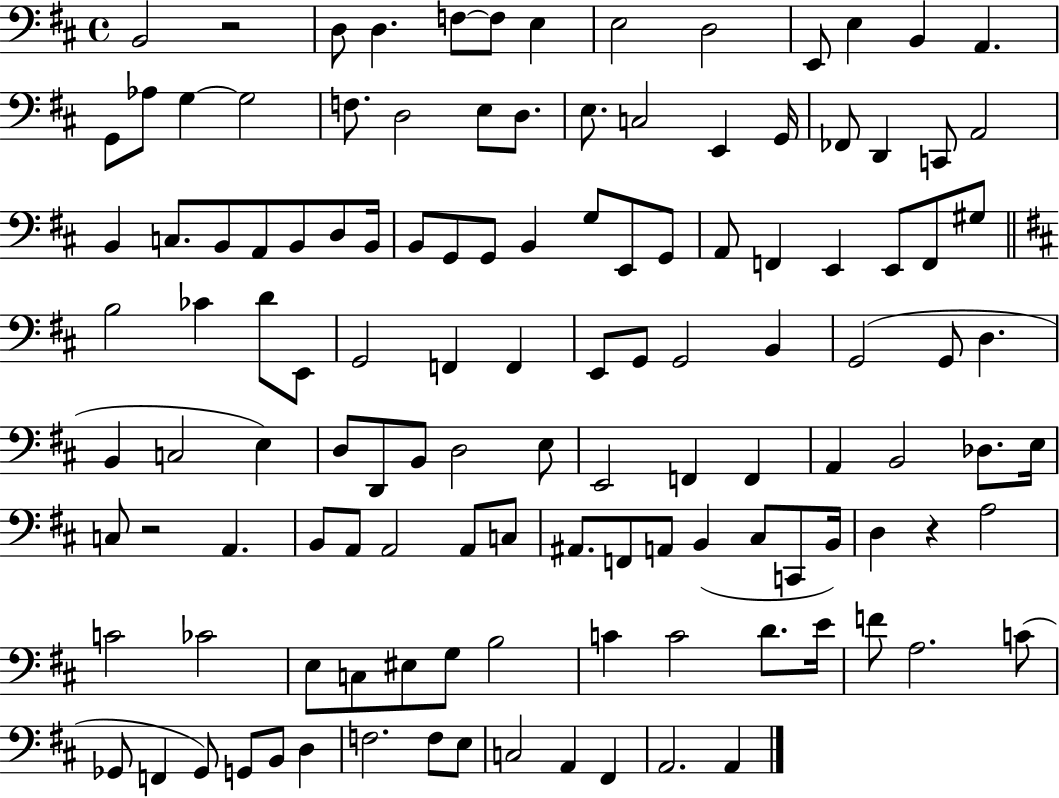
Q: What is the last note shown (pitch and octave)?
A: A2